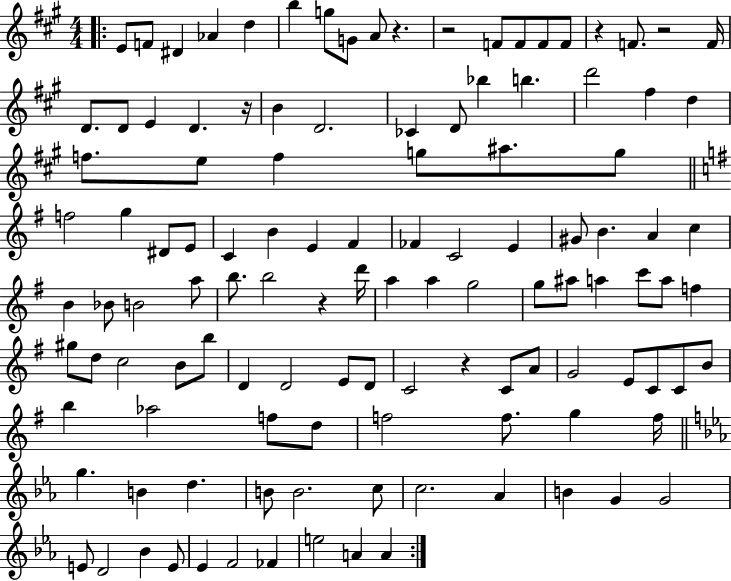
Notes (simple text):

E4/e F4/e D#4/q Ab4/q D5/q B5/q G5/e G4/e A4/e R/q. R/h F4/e F4/e F4/e F4/e R/q F4/e. R/h F4/s D4/e. D4/e E4/q D4/q. R/s B4/q D4/h. Cb4/q D4/e Bb5/q B5/q. D6/h F#5/q D5/q F5/e. E5/e F5/q G5/e A#5/e. G5/e F5/h G5/q D#4/e E4/e C4/q B4/q E4/q F#4/q Fb4/q C4/h E4/q G#4/e B4/q. A4/q C5/q B4/q Bb4/e B4/h A5/e B5/e. B5/h R/q D6/s A5/q A5/q G5/h G5/e A#5/e A5/q C6/e A5/e F5/q G#5/e D5/e C5/h B4/e B5/e D4/q D4/h E4/e D4/e C4/h R/q C4/e A4/e G4/h E4/e C4/e C4/e B4/e B5/q Ab5/h F5/e D5/e F5/h F5/e. G5/q F5/s G5/q. B4/q D5/q. B4/e B4/h. C5/e C5/h. Ab4/q B4/q G4/q G4/h E4/e D4/h Bb4/q E4/e Eb4/q F4/h Fb4/q E5/h A4/q A4/q